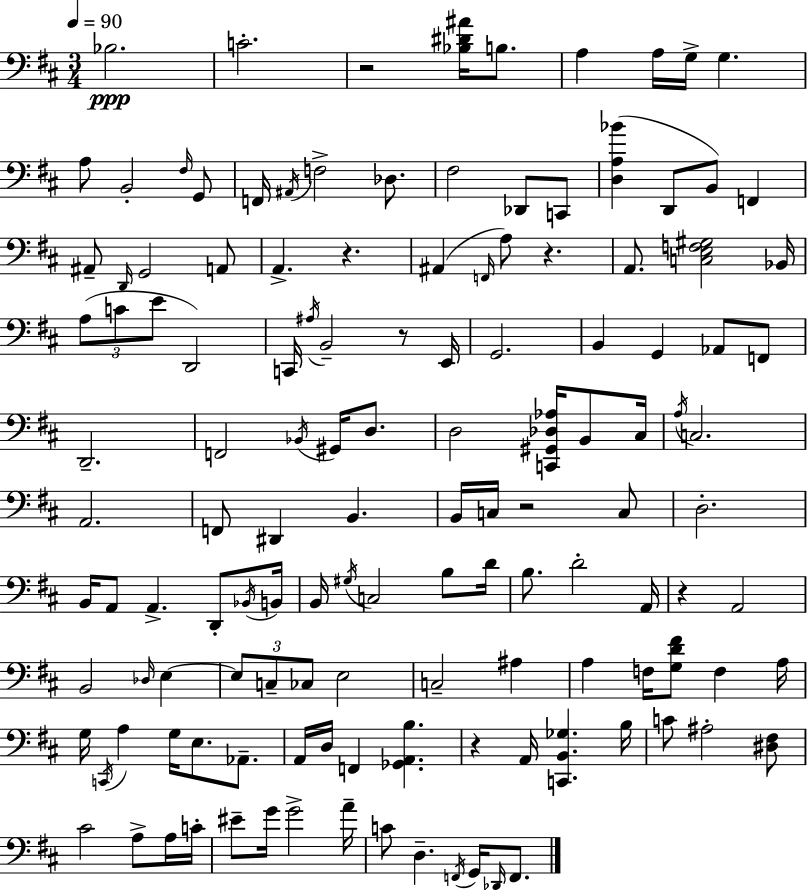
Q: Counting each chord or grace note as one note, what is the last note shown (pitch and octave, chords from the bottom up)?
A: F2